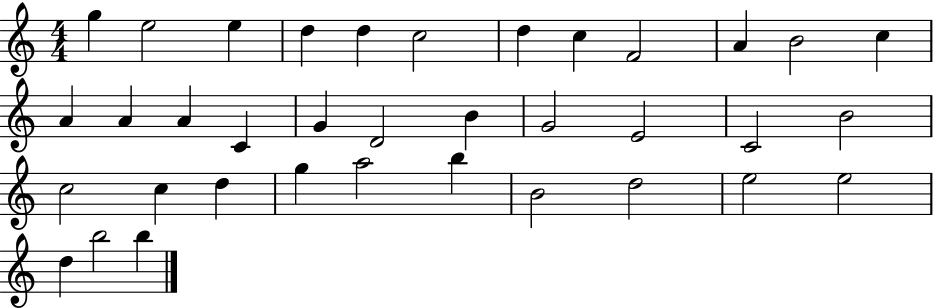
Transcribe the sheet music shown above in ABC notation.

X:1
T:
M:4/4
L:1/8
K:C
g2 e4 e2 | d2 d2 c4 | d2 c2 F4 | A2 B4 c2 |
A2 A2 A2 C2 | G2 D4 B2 | G4 E4 | C4 B4 |
c4 c2 d2 | g2 a4 b2 | B4 d4 | e4 e4 |
d2 b4 b2 |]